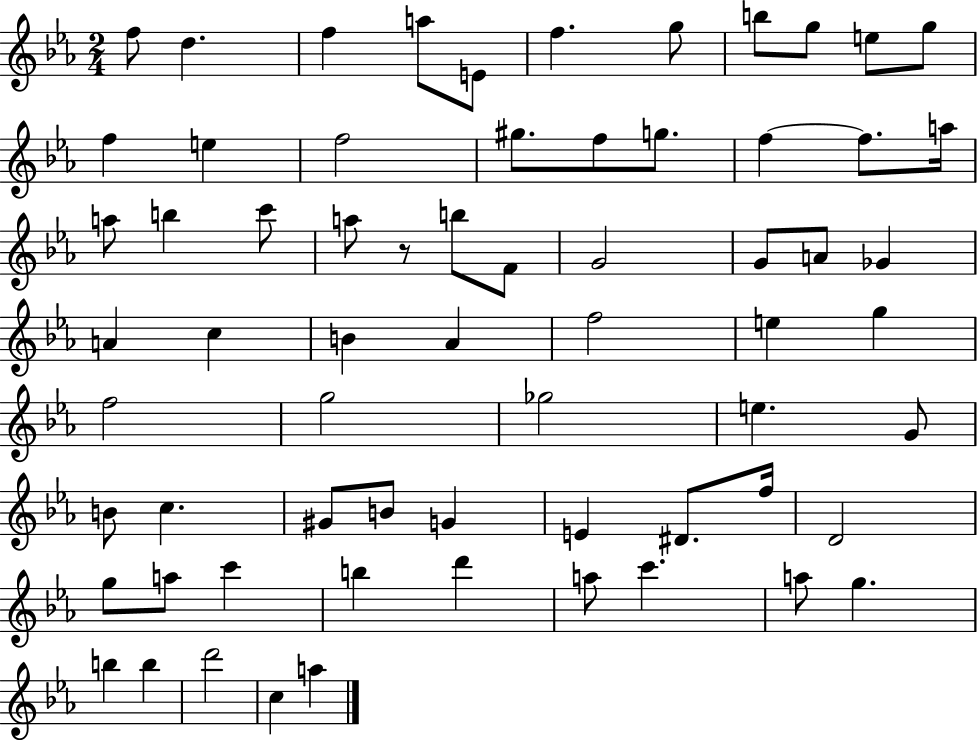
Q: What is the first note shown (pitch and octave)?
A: F5